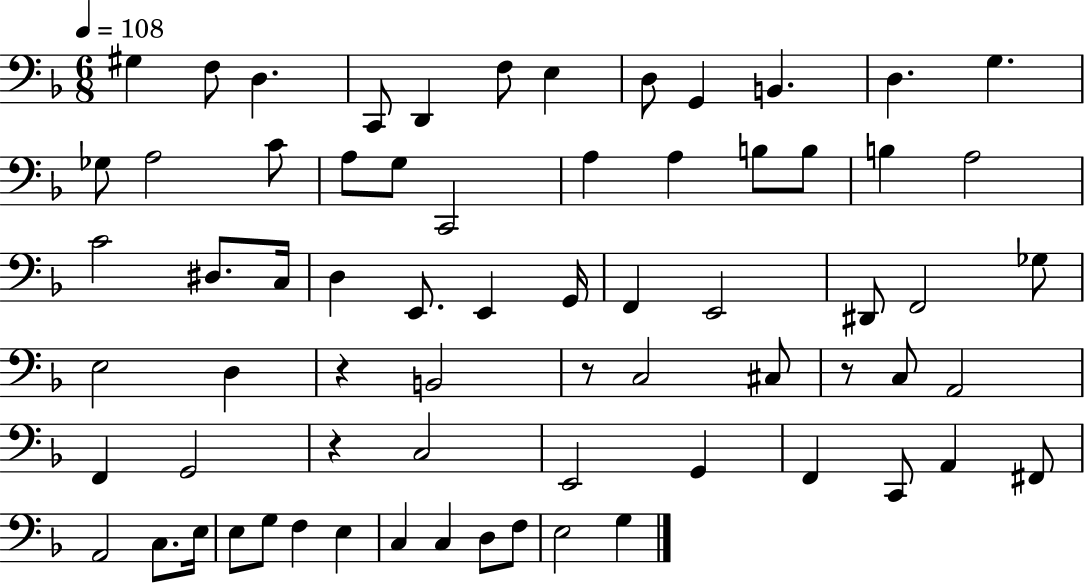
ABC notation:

X:1
T:
M:6/8
L:1/8
Q:1/4=108
K:F clef=bass
^G,2 F, D,3 | C,, D,,2 F, E,2 | D, G,,2 =B,,3 | D,3 G,3 |
_G, A,4 C | A, G, C,,4 | A,2 A,2 =B, =B, | =B,2 A,4 |
C4 ^D,3/2 C,/2 | D,2 E,,3/2 E,,2 G,,/2 | F,,2 E,,4 | ^D,, F,,4 _G, |
E,4 D,2 | z2 =B,,4 | z C,4 ^C, | z C, A,,4 |
F,,2 G,,4 | z2 C,4 | E,,4 G,,2 | F,,2 C,, A,,2 ^F,, |
A,,4 C,3/2 E,/2 | E, G, F,2 E,2 | C,2 C,2 D, F, | E,4 G,2 |]